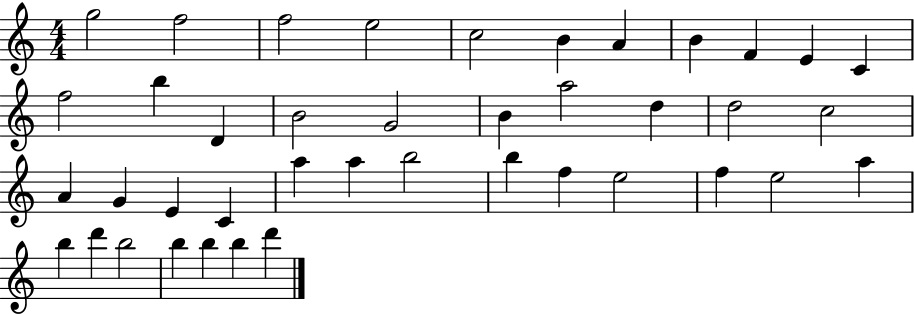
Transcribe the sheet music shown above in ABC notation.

X:1
T:
M:4/4
L:1/8
K:C
g4 f4 | f4 e4 | c4 B2 A2 | B2 F2 E2 C2 |
f4 b2 D2 | B4 G4 | B2 a4 d2 | d4 c4 |
A2 G2 E2 C2 | a2 a2 b4 | b2 f2 e4 | f2 e4 a2 |
b2 d'2 b4 | b2 b2 b2 d'2 |]